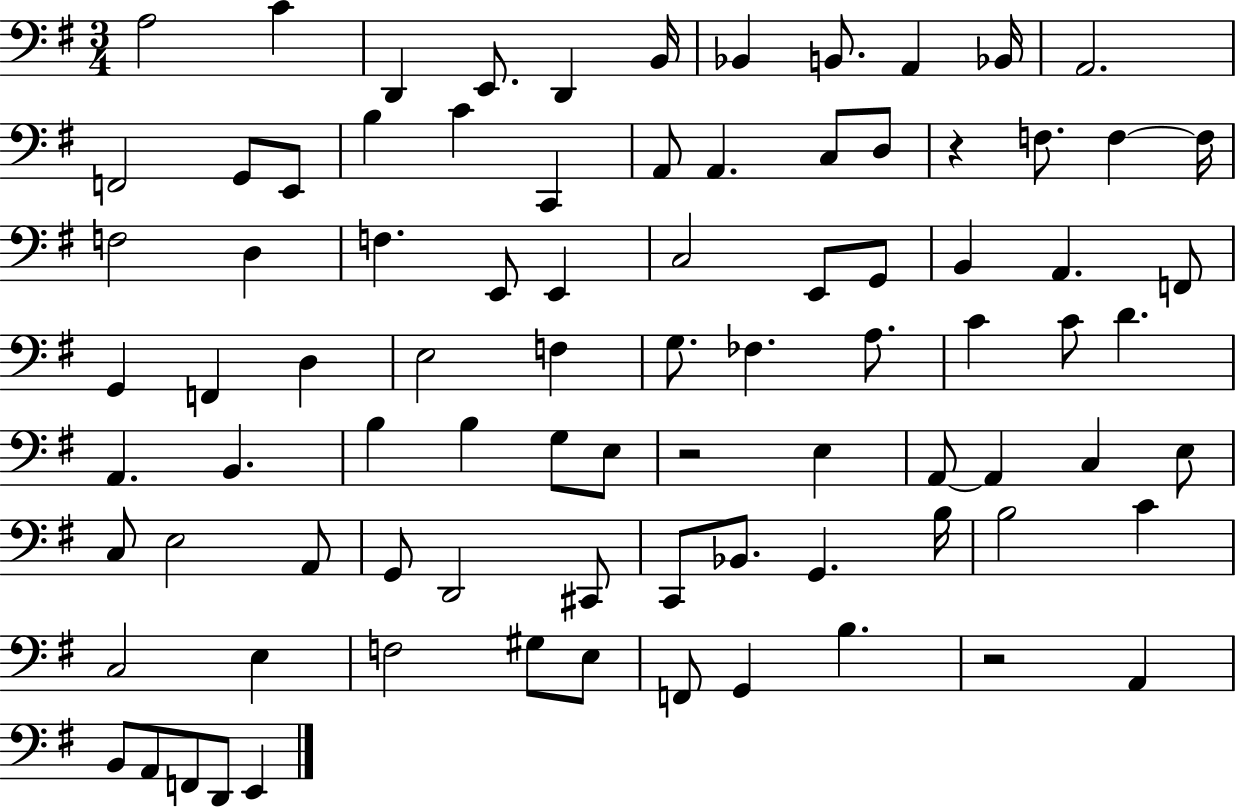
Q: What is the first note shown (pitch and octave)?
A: A3